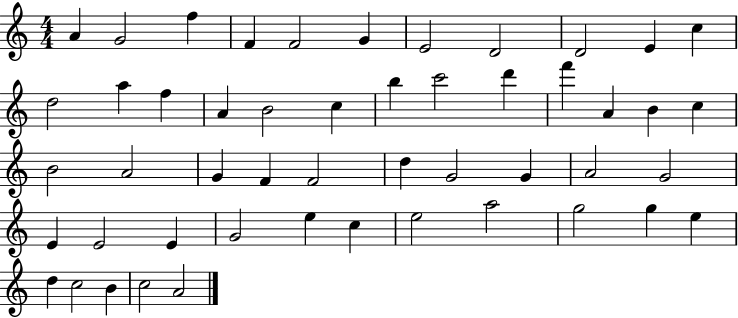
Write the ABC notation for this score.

X:1
T:
M:4/4
L:1/8
K:C
A2 G4 f2 | F2 F4 G2 | E4 D4 | D4 E2 c2 |
d4 a2 f2 | A2 B4 c2 | b2 c'4 d'2 | f'2 A2 B2 c2 |
B4 A4 | G2 F2 F4 | d2 G4 G2 | A4 G4 |
E2 E4 E2 | G4 e2 c2 | e4 a4 | g4 g2 e2 |
d2 c4 B2 | c4 A4 |]